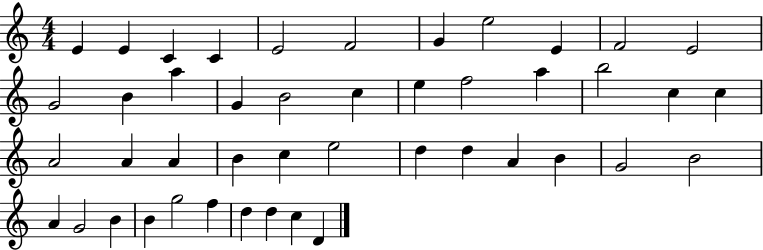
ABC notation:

X:1
T:
M:4/4
L:1/8
K:C
E2 E2 C2 C2 | E4 F4 | G2 e4 E2 | F4 E4 |
G4 B2 a2 | G2 B4 c2 | e2 f4 a2 | b4 c2 c2 |
A4 A2 A2 | B2 c2 e4 | d2 d2 A2 B2 | G4 B4 |
A2 G4 B2 | B2 g4 f2 | d2 d2 c2 D2 |]